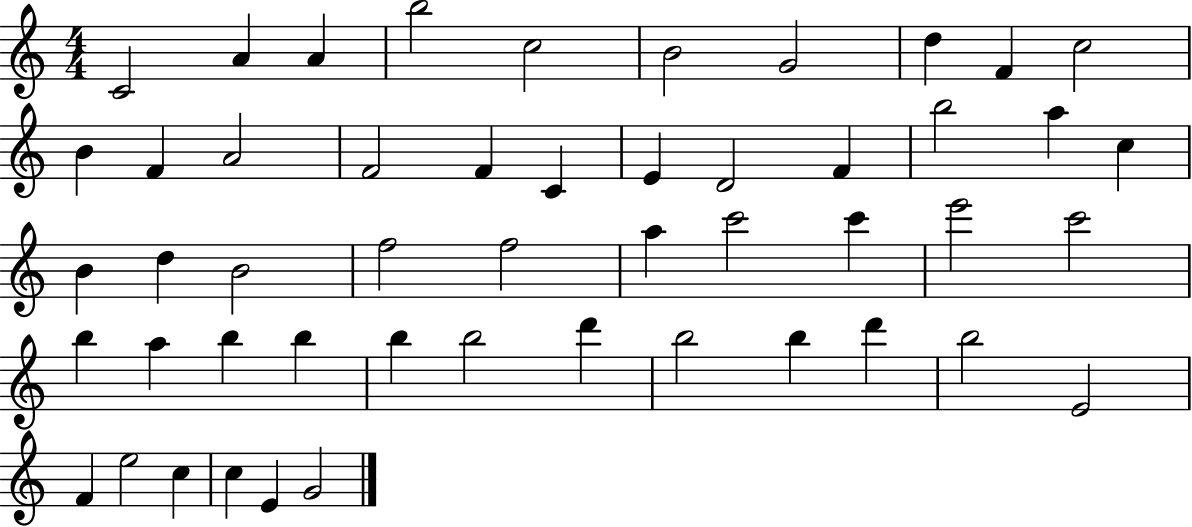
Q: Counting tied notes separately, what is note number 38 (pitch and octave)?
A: B5